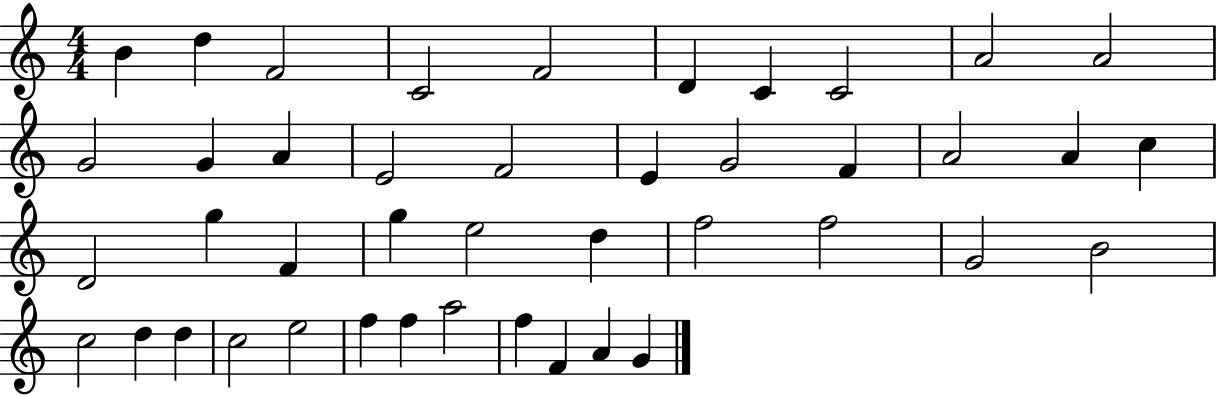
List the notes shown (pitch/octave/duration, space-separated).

B4/q D5/q F4/h C4/h F4/h D4/q C4/q C4/h A4/h A4/h G4/h G4/q A4/q E4/h F4/h E4/q G4/h F4/q A4/h A4/q C5/q D4/h G5/q F4/q G5/q E5/h D5/q F5/h F5/h G4/h B4/h C5/h D5/q D5/q C5/h E5/h F5/q F5/q A5/h F5/q F4/q A4/q G4/q